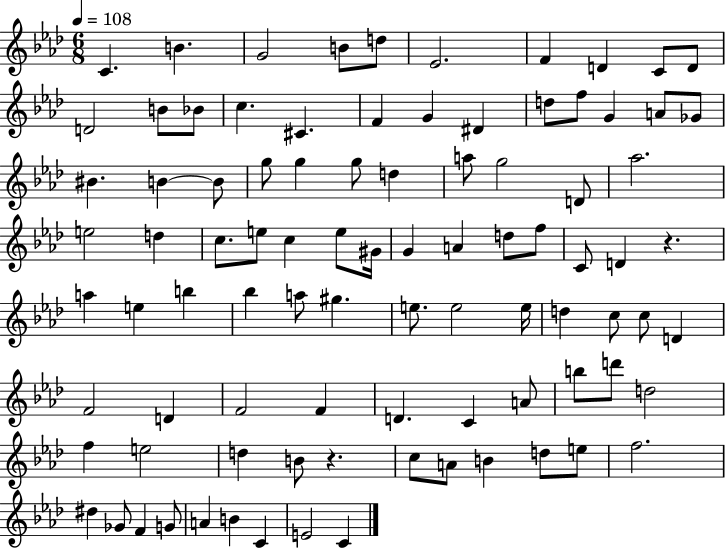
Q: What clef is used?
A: treble